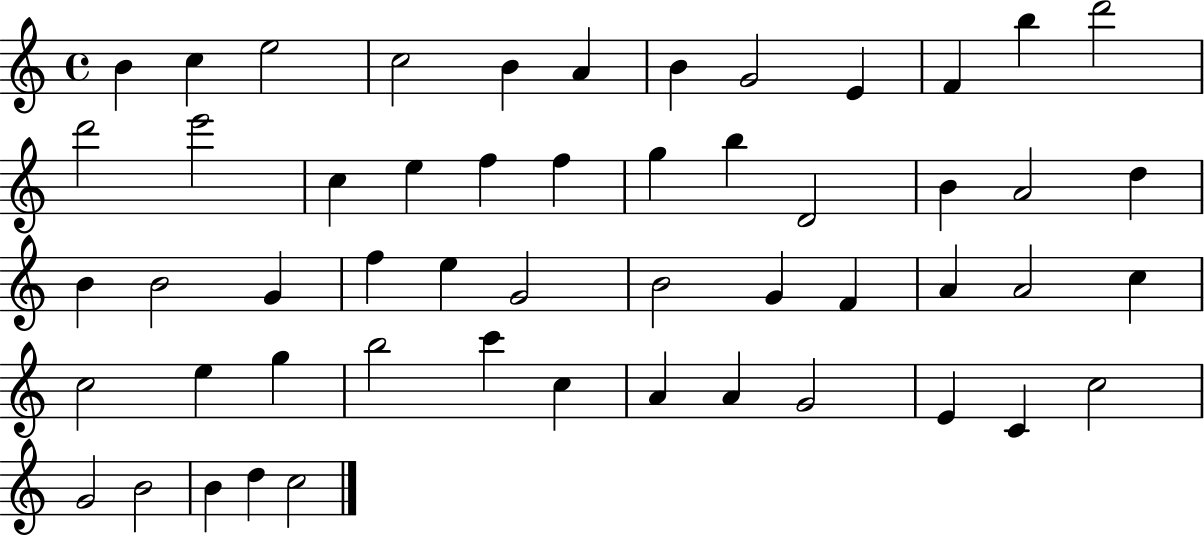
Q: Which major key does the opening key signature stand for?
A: C major